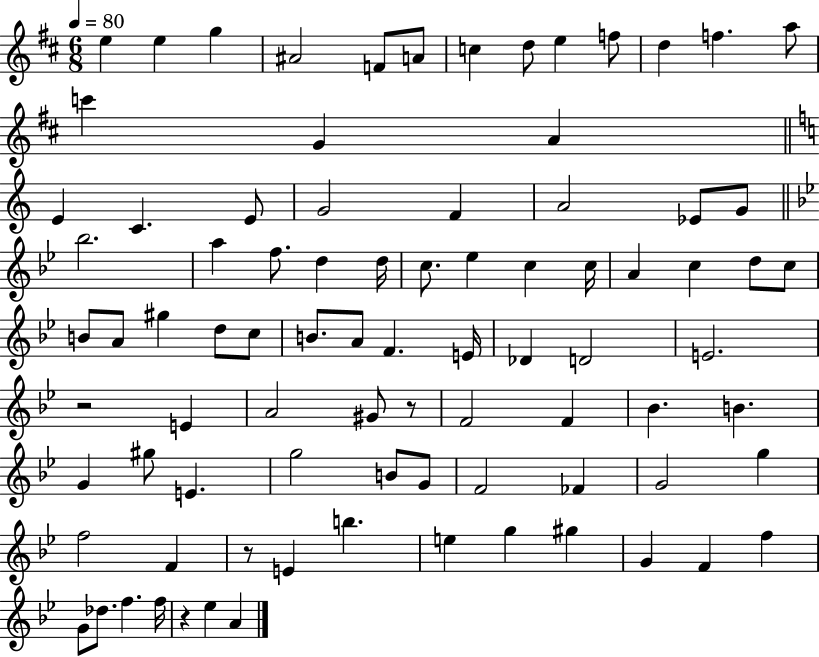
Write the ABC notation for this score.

X:1
T:
M:6/8
L:1/8
Q:1/4=80
K:D
e2 e2 g2 | ^A4 =F =A | =c2 d e2 =f | d2 =f3 a |
=c'2 G2 A2 ||
K:Am
E2 C3 E | G4 F2 | A4 _E G ||
K:Bb
b6 | a2 f3/2 d2 d/2 | c3/2 e2 c2 c/2 | A2 c2 d c |
=B A ^g2 d c | =B3/2 A F3 =E/2 | _D2 =D4 | =E6 |
z4 =E2 | A4 ^G z | F4 F2 | B3 =B3 |
G2 ^g =E3 | g4 =B G | F4 _F2 | G4 g2 |
f4 F2 | z =E2 =b3 | =e2 g2 ^g2 | G2 F2 f2 |
G _d3/2 f3 f/2 | z2 e2 A2 |]